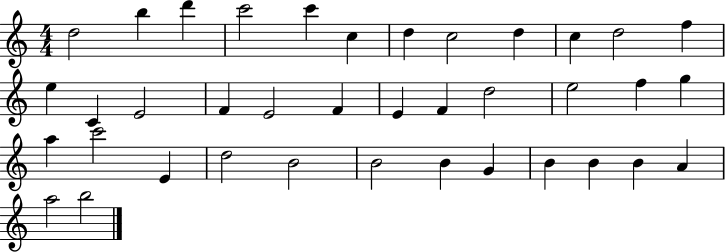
X:1
T:
M:4/4
L:1/8
K:C
d4 b2 d'2 | c'4 c'2 c2 | d2 c4 d2 | c2 d4 f2 |
e2 C2 E4 | F2 E4 F2 | E2 F2 d4 | e4 f2 g2 |
a2 c'4 E2 | d4 B4 | B4 B2 G2 | B2 B2 B2 A2 |
a4 b4 |]